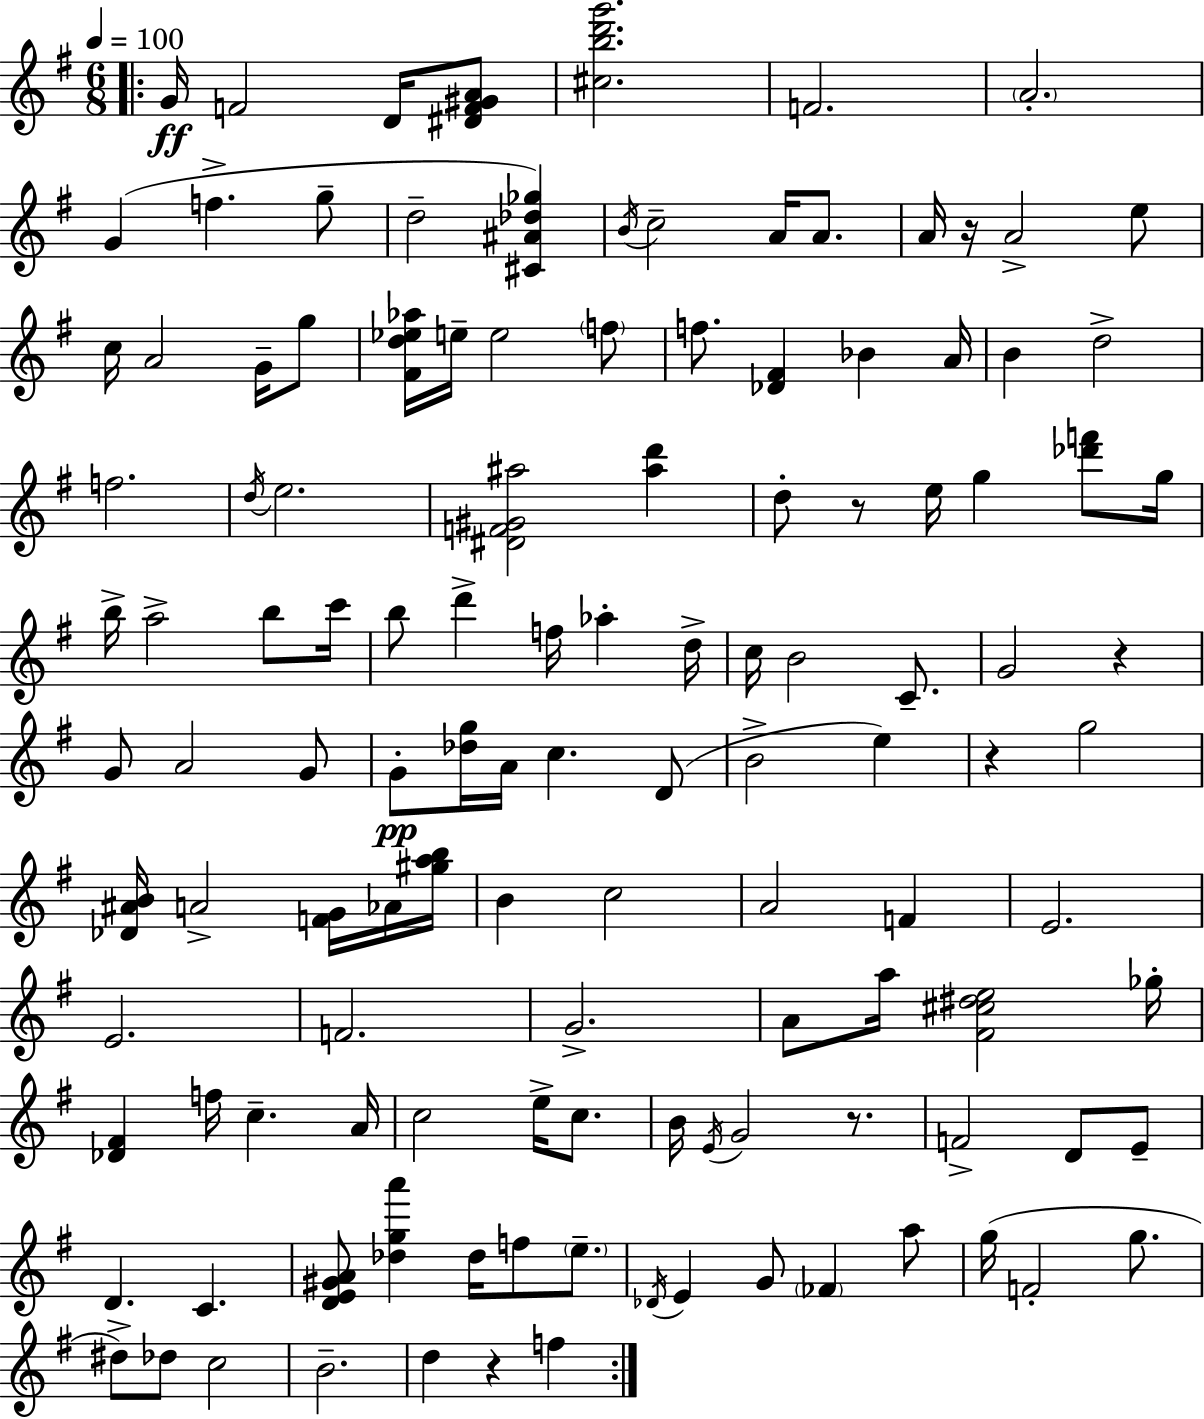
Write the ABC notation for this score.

X:1
T:
M:6/8
L:1/8
Q:1/4=100
K:G
|: !ff!G/2 =F4 D/2 [^D=F^GA] | [^cbd'g']6 | =F6 | .A6 |
(G2 !accent!=f3 !tenuto!g | !tenuto!d4 [^C^A_d_g]2) | {/B/2} !tenuto!c4 A/2 A3/2 | A/2 z/2 !accent!A4 e |
c/2 A4 !tenuto!G/2 g | [Fd_e_a]/2 !tenuto!=e/2 =e4 =f | =f3/2 [_D^F]2 _B2 A/2 | B2 !accent!d4 |
=f6 | {/d/2} e6 | [^D=F^G^a]4 [^a=d']2 | .d z e/2 g2 [_d'=f'] g/2 |
!accent!b/2 !accent!a4 b c'/2 | b !accent!d'2 =f/2 ._a2 !accent!d/2 | c/2 B4 !tenuto!C3/2 | G4 z2 |
G A4 G | !pp!.G [_dg]/2 A/2 c3 (=D | !accent!B4 e2) | z2 g4 |
[_D^AB]/2 !accent!=A4 [=FG]/2 _A/2 [^g=ab]/2 | B2 c4 | A4 =F2 | E6 |
E6 | =F6 | !accent!G6 | A a/2 [F^c^de]4 ._g/2 |
[_DF]2 =f/2 !tenuto!c3 A/2 | c4 !accent!e/2 c3/2 | B/2 {/E/2} G4 z3/2 | !accent!=F4 D !tenuto!E |
D3 C3 | [DE^GA] [_d=ga']2 _d/2 =f !tenuto!e3/2 | {/_D/2} E2 G _F2 a | (g/2 .=F4 g3/2 |
!accent!^d) _d c4 | !tenuto!B6 | d2 z2 =f2 :|